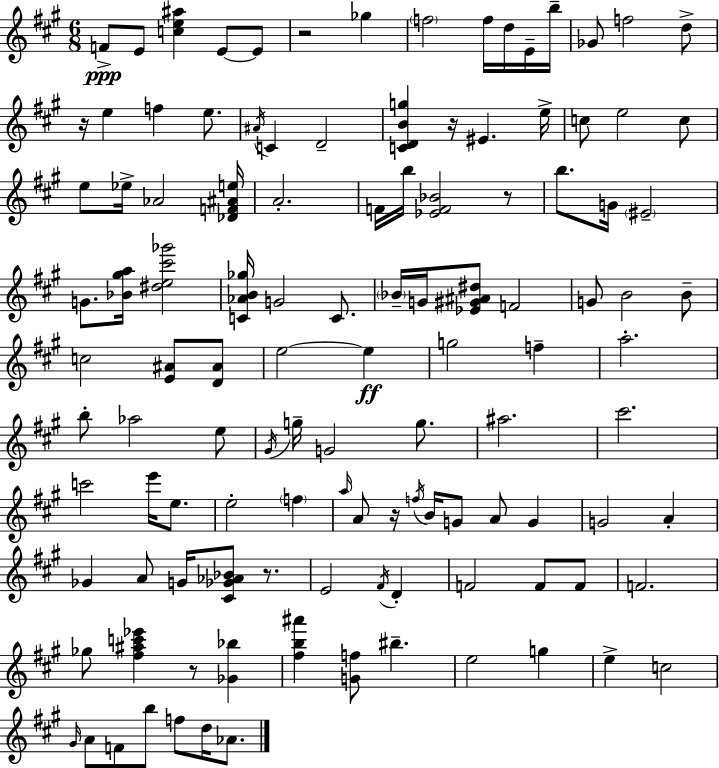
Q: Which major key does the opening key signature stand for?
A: A major